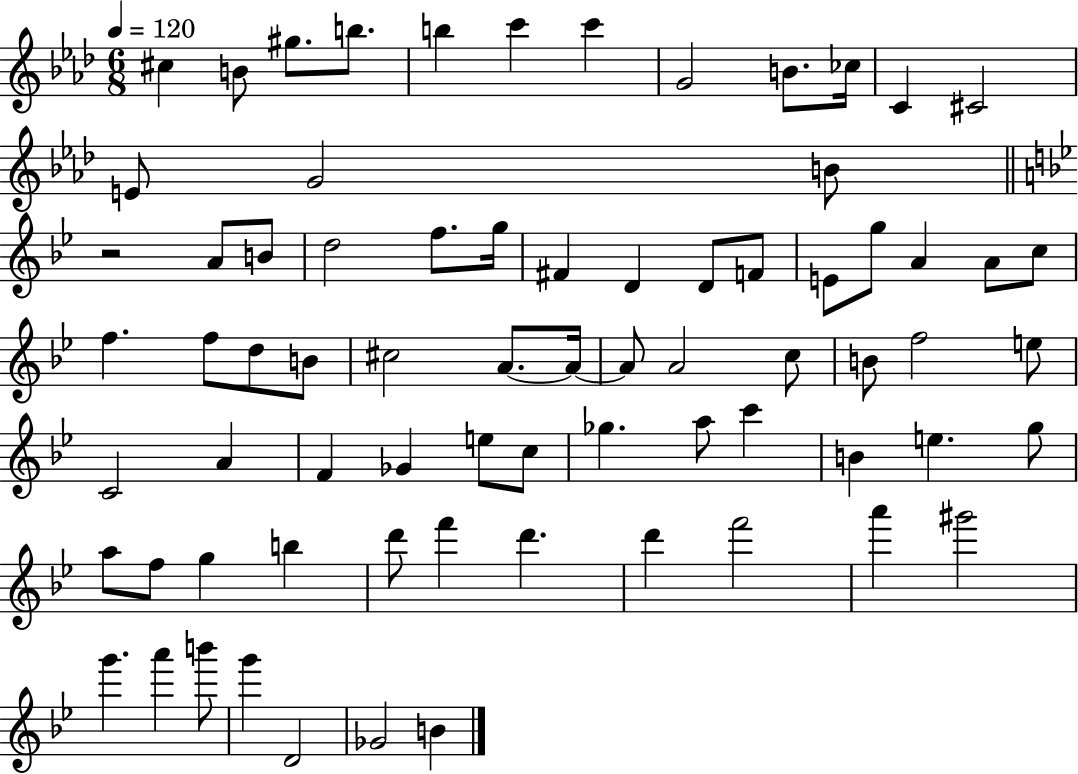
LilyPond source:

{
  \clef treble
  \numericTimeSignature
  \time 6/8
  \key aes \major
  \tempo 4 = 120
  cis''4 b'8 gis''8. b''8. | b''4 c'''4 c'''4 | g'2 b'8. ces''16 | c'4 cis'2 | \break e'8 g'2 b'8 | \bar "||" \break \key bes \major r2 a'8 b'8 | d''2 f''8. g''16 | fis'4 d'4 d'8 f'8 | e'8 g''8 a'4 a'8 c''8 | \break f''4. f''8 d''8 b'8 | cis''2 a'8.~ a'16~ | a'8 a'2 c''8 | b'8 f''2 e''8 | \break c'2 a'4 | f'4 ges'4 e''8 c''8 | ges''4. a''8 c'''4 | b'4 e''4. g''8 | \break a''8 f''8 g''4 b''4 | d'''8 f'''4 d'''4. | d'''4 f'''2 | a'''4 gis'''2 | \break g'''4. a'''4 b'''8 | g'''4 d'2 | ges'2 b'4 | \bar "|."
}